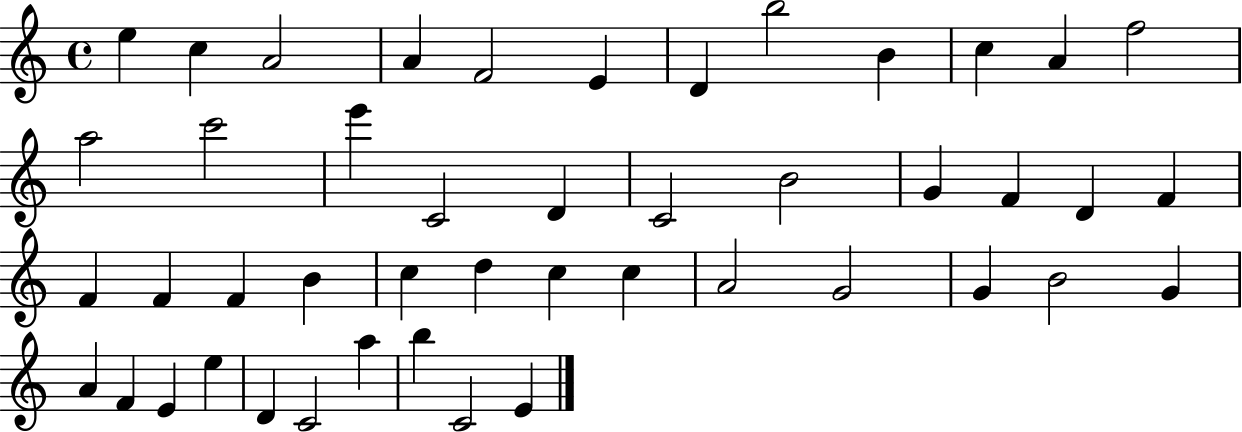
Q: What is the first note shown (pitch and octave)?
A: E5